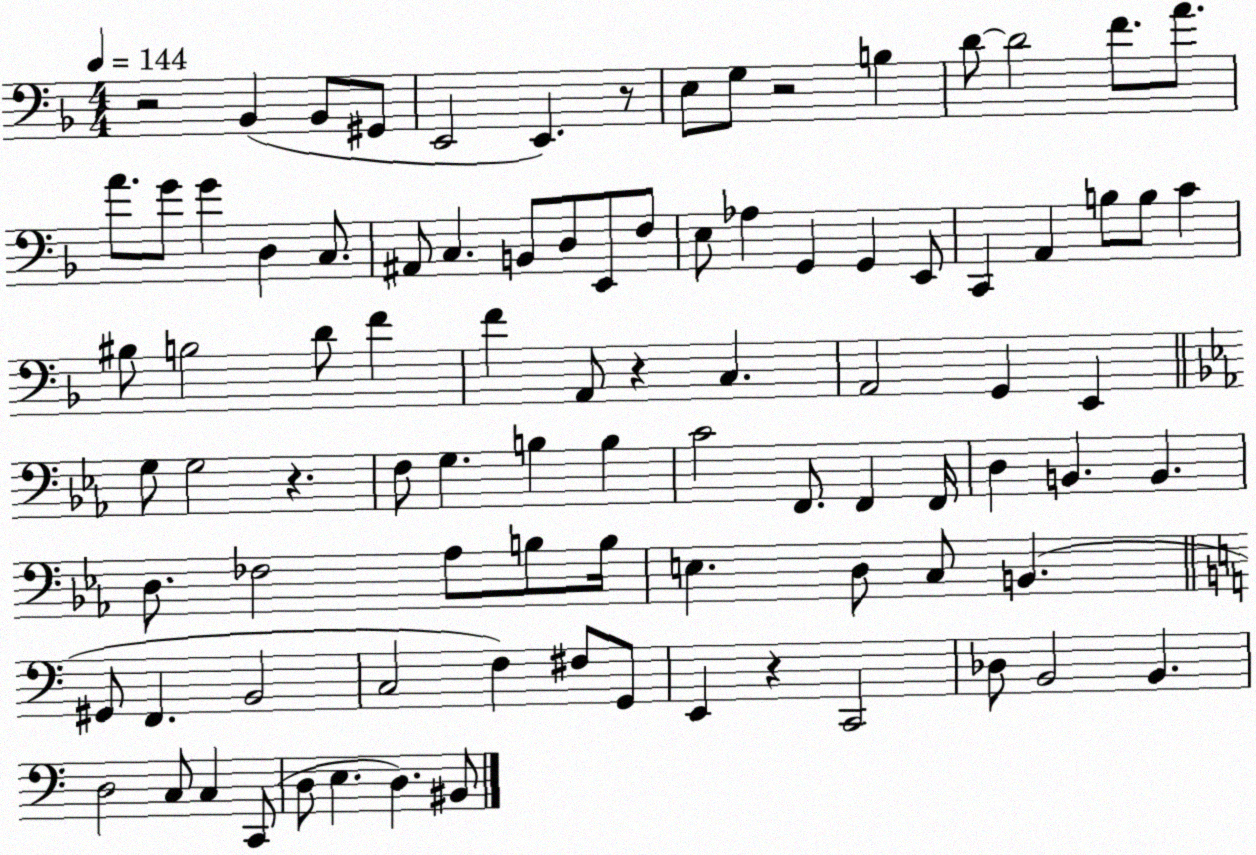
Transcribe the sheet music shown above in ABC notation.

X:1
T:
M:4/4
L:1/8
Q:1/4=144
K:F clef=bass
z4 (B,,2 B,, ^G,, | E,,4 E,,3) z | E, G, z4 =B,2 | D- D4 F3/2 A3/2 |
A3/2 G G2 D,2 C,3/2 | ^A,, C,3 =B,, D, E,, F, | E, _A,2 G,,2 G,,2 E,, | C,,2 A,,2 =B, =B, C2 |
^B, =B,4 D F2 | F2 A,, z2 C,3 | A,,4 G,,2 E,,2 ||
K:Eb clef=bass
G, G,4 z3 | F, G,3 =B,2 =B,2 | C4 F,,3/2 F,,2 F,,/2 | D,2 =B,,3 =B,,3 |
D,3/2 _F,4 A, =B, =B,/2 | =E,3 D, C, (=B,,3 ||
K:C clef=bass
^G,, F,,3 B,,4 | C,4 F,2) ^F, G,, | E,,2 z2 C,,4 | _D, B,,4 B,,3 |
D,4 C, C,2 (C,, | D, E,3 D,3) ^B,, |]